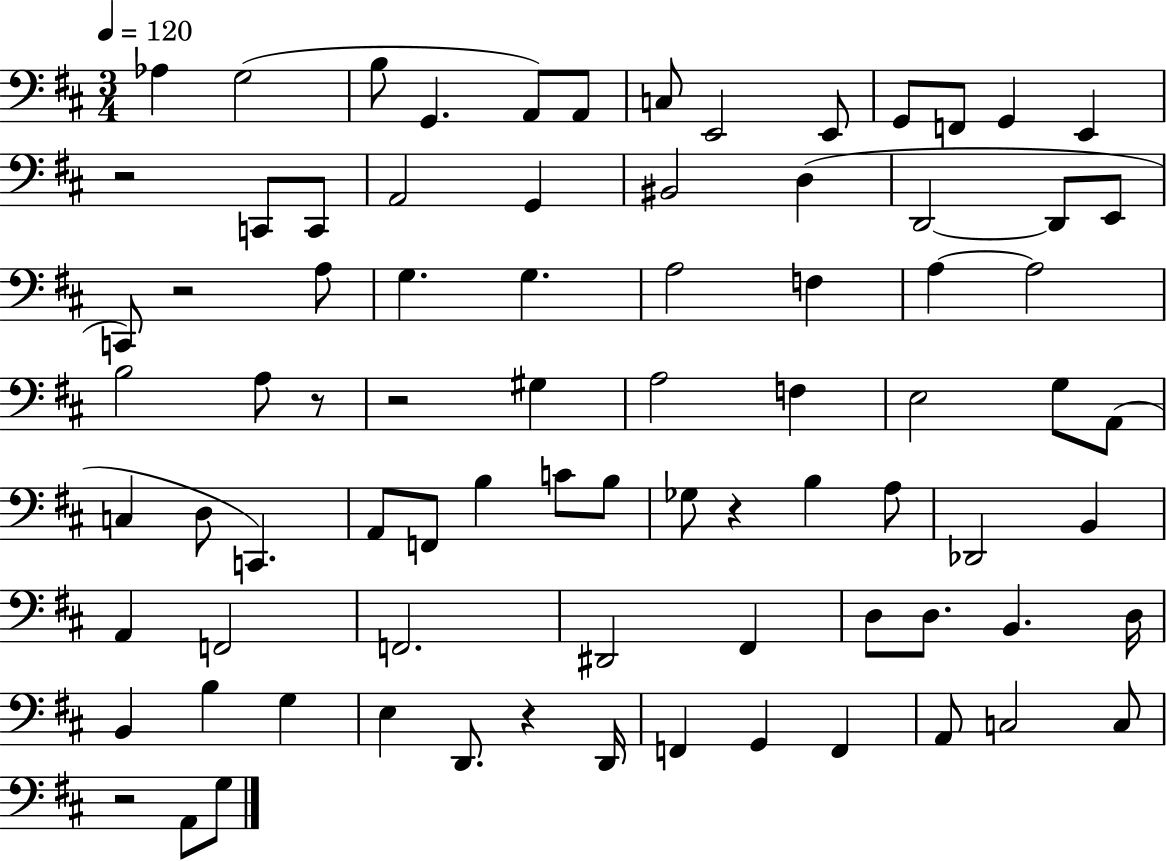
{
  \clef bass
  \numericTimeSignature
  \time 3/4
  \key d \major
  \tempo 4 = 120
  aes4 g2( | b8 g,4. a,8) a,8 | c8 e,2 e,8 | g,8 f,8 g,4 e,4 | \break r2 c,8 c,8 | a,2 g,4 | bis,2 d4( | d,2~ d,8 e,8 | \break c,8) r2 a8 | g4. g4. | a2 f4 | a4~ a2 | \break b2 a8 r8 | r2 gis4 | a2 f4 | e2 g8 a,8( | \break c4 d8 c,4.) | a,8 f,8 b4 c'8 b8 | ges8 r4 b4 a8 | des,2 b,4 | \break a,4 f,2 | f,2. | dis,2 fis,4 | d8 d8. b,4. d16 | \break b,4 b4 g4 | e4 d,8. r4 d,16 | f,4 g,4 f,4 | a,8 c2 c8 | \break r2 a,8 g8 | \bar "|."
}